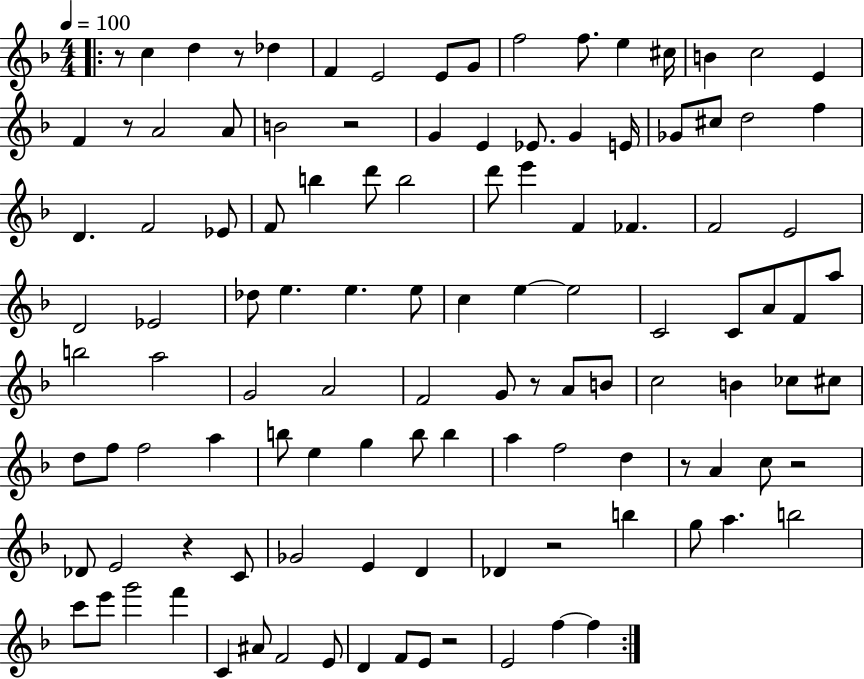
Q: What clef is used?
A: treble